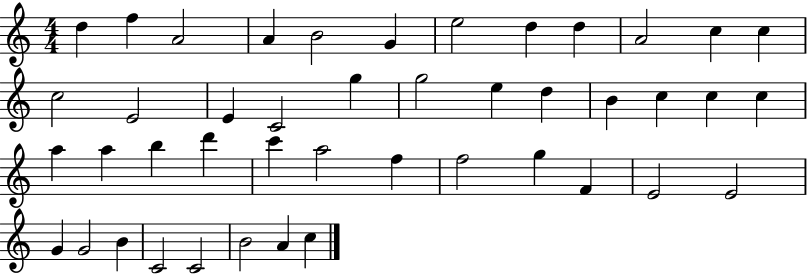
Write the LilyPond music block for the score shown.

{
  \clef treble
  \numericTimeSignature
  \time 4/4
  \key c \major
  d''4 f''4 a'2 | a'4 b'2 g'4 | e''2 d''4 d''4 | a'2 c''4 c''4 | \break c''2 e'2 | e'4 c'2 g''4 | g''2 e''4 d''4 | b'4 c''4 c''4 c''4 | \break a''4 a''4 b''4 d'''4 | c'''4 a''2 f''4 | f''2 g''4 f'4 | e'2 e'2 | \break g'4 g'2 b'4 | c'2 c'2 | b'2 a'4 c''4 | \bar "|."
}